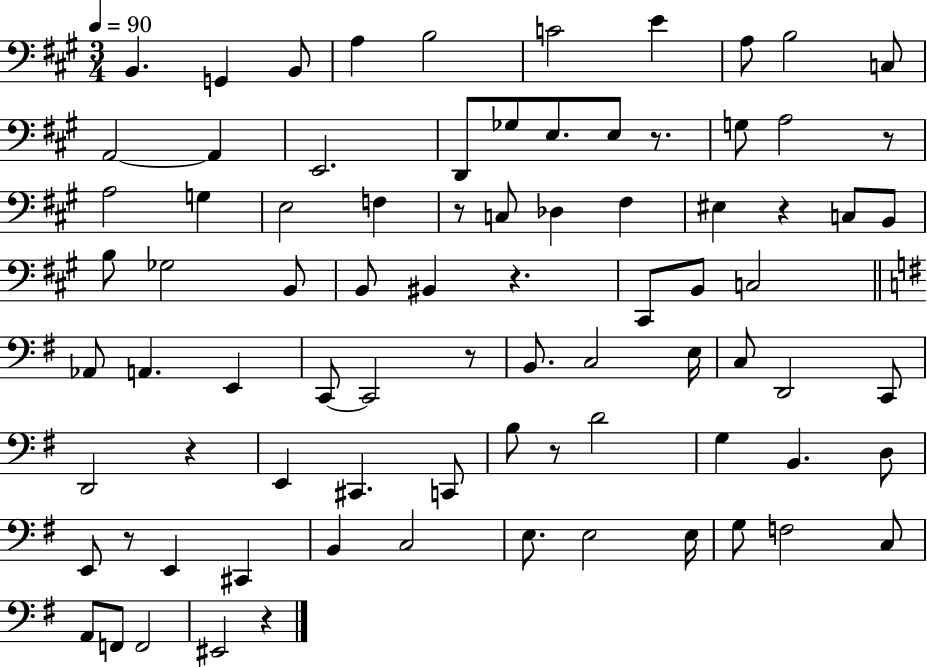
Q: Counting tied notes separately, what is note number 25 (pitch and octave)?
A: Db3